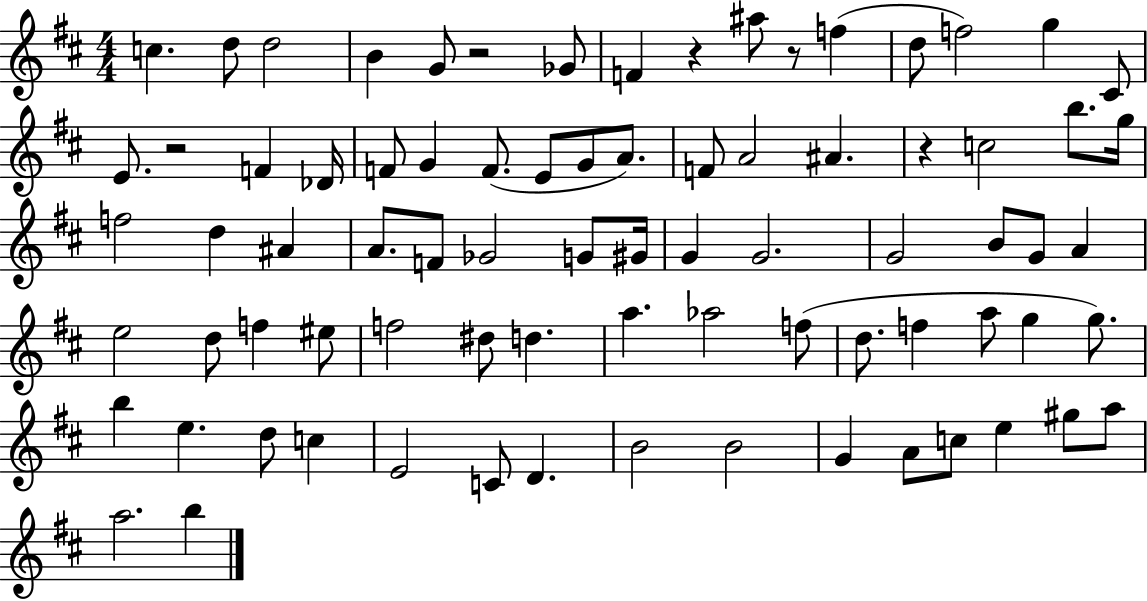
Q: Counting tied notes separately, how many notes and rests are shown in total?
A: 79